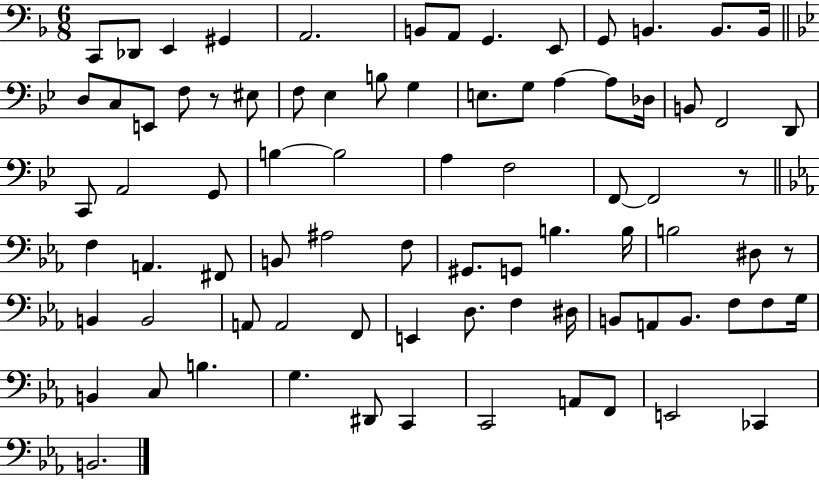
C2/e Db2/e E2/q G#2/q A2/h. B2/e A2/e G2/q. E2/e G2/e B2/q. B2/e. B2/s D3/e C3/e E2/e F3/e R/e E#3/e F3/e Eb3/q B3/e G3/q E3/e. G3/e A3/q A3/e Db3/s B2/e F2/h D2/e C2/e A2/h G2/e B3/q B3/h A3/q F3/h F2/e F2/h R/e F3/q A2/q. F#2/e B2/e A#3/h F3/e G#2/e. G2/e B3/q. B3/s B3/h D#3/e R/e B2/q B2/h A2/e A2/h F2/e E2/q D3/e. F3/q D#3/s B2/e A2/e B2/e. F3/e F3/e G3/s B2/q C3/e B3/q. G3/q. D#2/e C2/q C2/h A2/e F2/e E2/h Cb2/q B2/h.